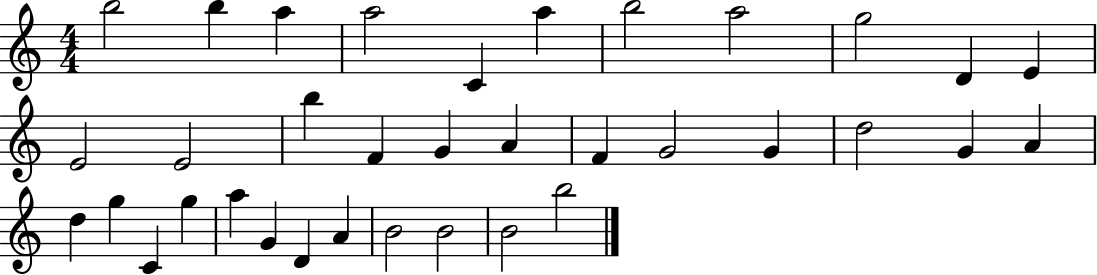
X:1
T:
M:4/4
L:1/8
K:C
b4 b2 a2 | a4 C2 a2 | b4 a4 | g4 D2 E2 |
E4 E4 | b2 F2 G2 A2 | F2 G4 G2 | d4 G2 A2 |
d2 g2 C2 g2 | a2 G2 D2 A2 | B4 B4 | B4 b4 |]